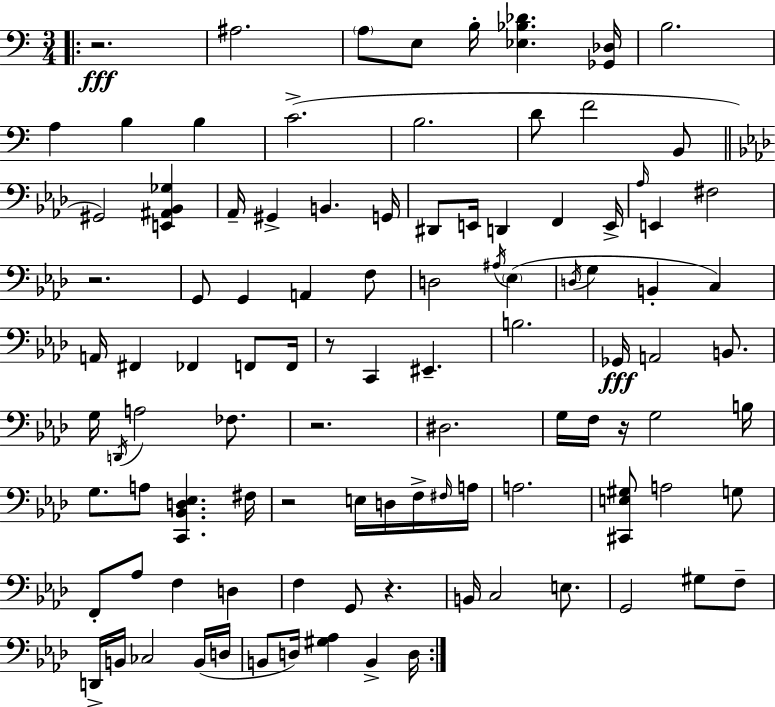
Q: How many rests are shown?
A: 7